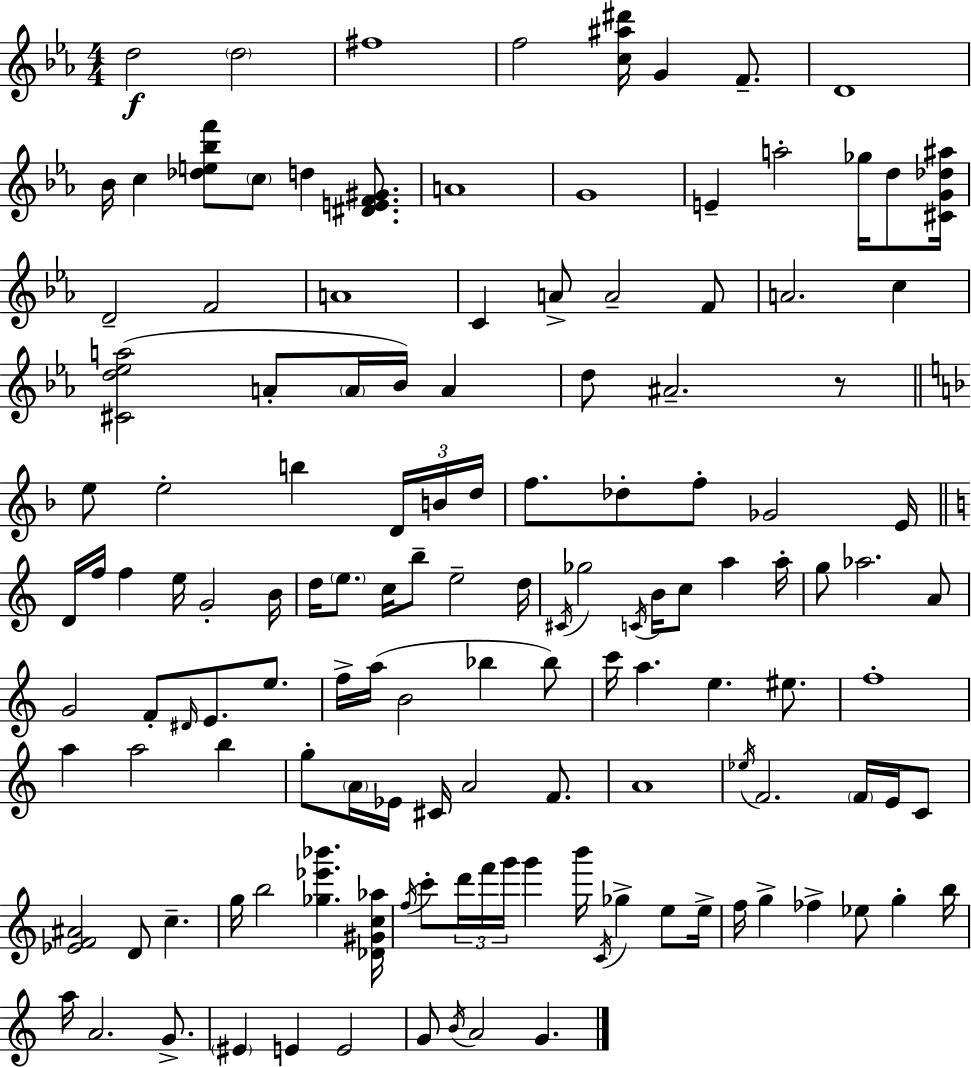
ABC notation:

X:1
T:
M:4/4
L:1/8
K:Eb
!f!d4 d4 | ^f8 | f4 [c^a^d']/2 G2 !tenuto!F3/2 | D8 |
B/2 c2 [_d=ebf'] c =d2 [^D=EF^G]3/2 | =A8 | G8 | !tenuto!=E2 .=a4 _g/2 d [^C=G_d^a]/2 |
!tenuto!D4 F4 | =A8 | C2 !accent!=A !tenuto!=A4 F | =A6 c2 |
([^Cde=a]4 .=A =A/2 B/2) =A2 | d !tenuto!^A6 z ||
K:F
e .e4 =b2 (3D/2 =B/2 d/2 | f3/2 ._d .f _G4 E/2 ||
K:C
D/2 f/2 f2 e/2 .G4 B/2 | d/2 e3/2 c/2 !tenuto!b !tenuto!e4 d/2 | {/^C/2} _g4 {/=C/2} B/2 =c a2 .a/2 | g _a6 =A |
G4 .F {^D/2} E3/2 e3/2 | !accent!f/2 (a/2 B4 _b2 _b) | c'/2 a3 e3 ^e3/2 | .f8 |
a2 a4 b2 | .g A/2 _E/2 ^C/2 A4 F3/2 | A8 | {/_e/2} F6 F/2 =E/2 C |
[_EF^A]4 D !tenuto!c3 | g/2 b4 [_g_e'_b']3 [_D^Gc_a]/2 | {/f/2} .c' (3d'/2 f'/2 g'/2 g'2 b'/2 {/C/2} !accent!_g2 e !accent!e/2 | f/2 !accent!g2 !accent!_f2 _e .g2 b/2 |
a/2 A6 !accent!G3/2 | ^E2 =E2 =E4 | G {/B/2} A4 G3 |]